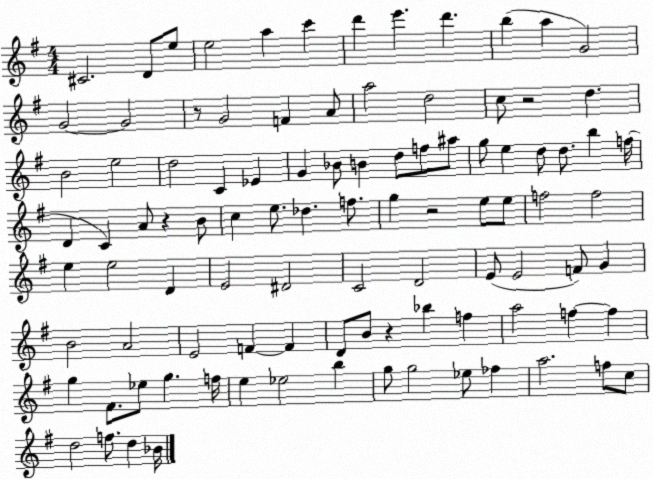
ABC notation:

X:1
T:
M:4/4
L:1/8
K:G
^C6 D e | e4 a2 c'2 | d'2 e'3 d'3 | (b2 a2 G4) |
G4- G4 | z G4 =F2 A | a4 d4 | c z4 d3 |
B4 e4 | d4 C2 _E2 | G2 _B =B2 d =f ^a | g e2 d d3/2 b2 (=f/2 |
D2 C2) A z2 B | c2 e3/2 _d3 =f3/2 | g2 z4 e e | =f4 =f4 |
e2 e4 D2 | E4 ^D4 | C4 D4 | (E E4 =F) G2 |
B4 A4 | E4 =F2- =F2 | D B z2 _b2 =f2 | a4 =f2- =f2 |
g2 F3/2 _e g3 =f/2 | e2 _e4 b2 | g g4 _e _f2 | a6 =f c |
d4 =f3/2 d2 _B/2 |]